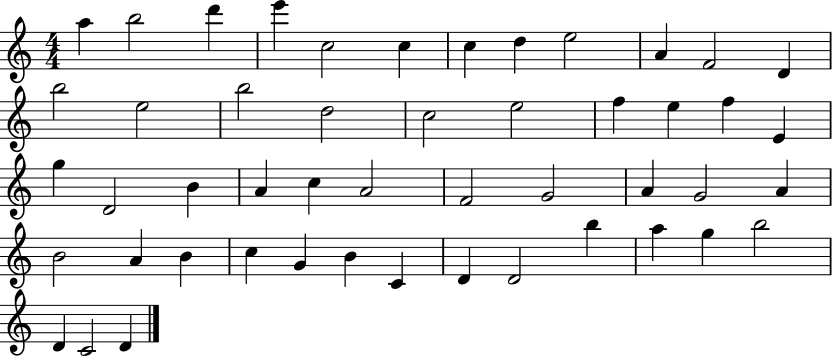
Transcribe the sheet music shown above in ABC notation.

X:1
T:
M:4/4
L:1/8
K:C
a2 b4 d'2 | e'2 c4 c2 | c2 d2 e4 | A2 F4 D2 |
b4 e4 | b4 d4 | c4 e4 | f2 e2 f2 E2 |
g2 D4 B2 | A2 c2 A4 | F4 G4 | A2 G4 A2 |
B4 A2 B2 | c2 G2 B2 C2 | D2 D4 b2 | a2 g2 b4 |
D2 C4 D2 |]